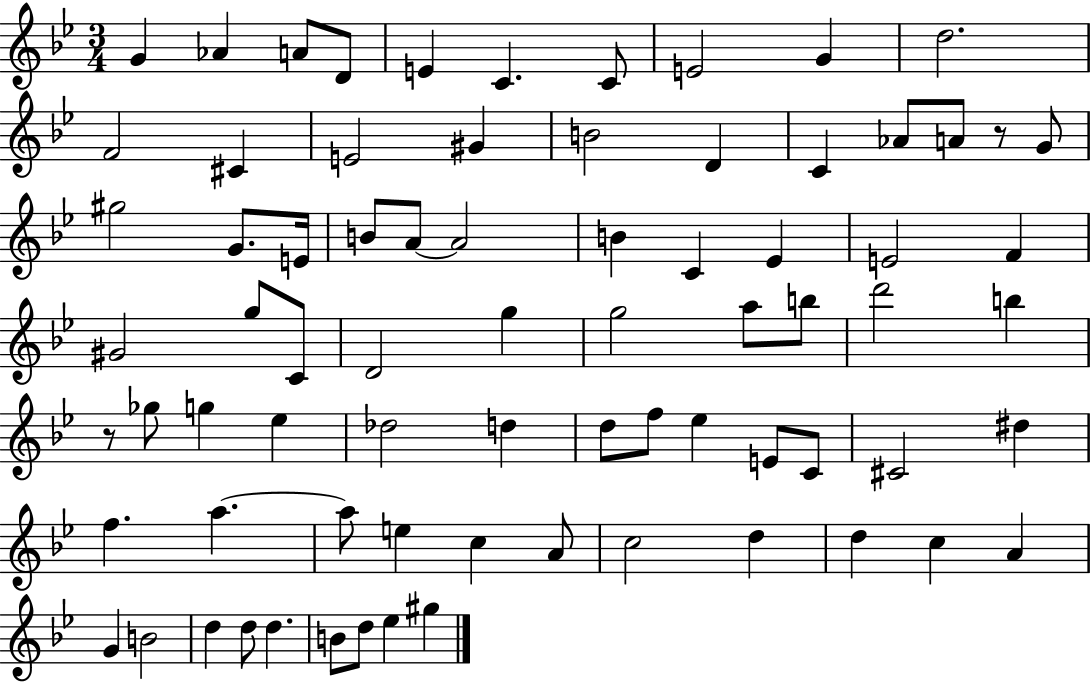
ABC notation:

X:1
T:
M:3/4
L:1/8
K:Bb
G2 _A2 =A D | =E2 C3 C | =E4 G2 | d6 |
F4 ^C2 | =E4 ^G2 | =B4 D2 | C2 _A =A z G |
^g4 =G3/2 =E/2 | =B A- A4 | =B2 C2 E2 | =E4 F2 |
^G4 =g C | D4 g2 | g4 a =b | d'4 =b2 |
z _g =g2 e2 | _d4 =d2 | d f e2 =E C | ^C4 ^d2 |
f3 a3- | a =e2 c2 A | c4 d2 | d2 c2 A2 |
G2 =B4 | d2 d d3 | =B d e2 ^g2 |]